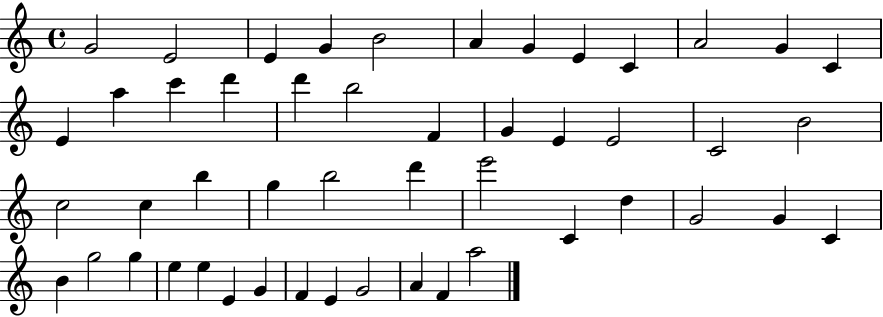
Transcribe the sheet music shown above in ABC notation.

X:1
T:
M:C
L:1/8
K:C
G4 E4 | E2 G2 B4 | A2 G2 E2 C2 | A4 G2 C2 |
E2 a2 c'2 d'2 | d'2 b4 F2 | G2 E2 E4 | C4 B4 |
c4 c2 b2 | g2 b4 d'2 | e'4 C2 d2 | G4 G2 C2 |
B2 g4 g2 | e2 e2 E2 G2 | F2 E2 G4 | A2 F2 a4 |]